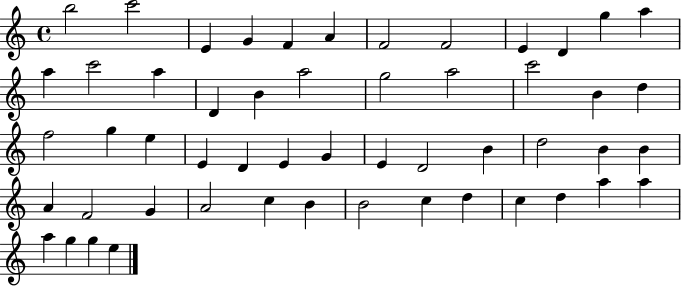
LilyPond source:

{
  \clef treble
  \time 4/4
  \defaultTimeSignature
  \key c \major
  b''2 c'''2 | e'4 g'4 f'4 a'4 | f'2 f'2 | e'4 d'4 g''4 a''4 | \break a''4 c'''2 a''4 | d'4 b'4 a''2 | g''2 a''2 | c'''2 b'4 d''4 | \break f''2 g''4 e''4 | e'4 d'4 e'4 g'4 | e'4 d'2 b'4 | d''2 b'4 b'4 | \break a'4 f'2 g'4 | a'2 c''4 b'4 | b'2 c''4 d''4 | c''4 d''4 a''4 a''4 | \break a''4 g''4 g''4 e''4 | \bar "|."
}